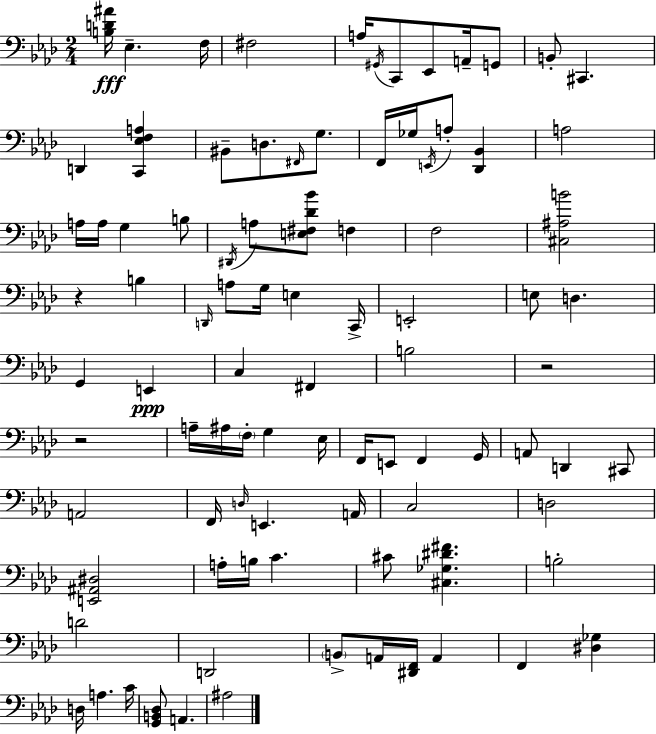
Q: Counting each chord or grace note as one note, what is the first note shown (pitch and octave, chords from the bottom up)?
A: [B3,D4,A#4]